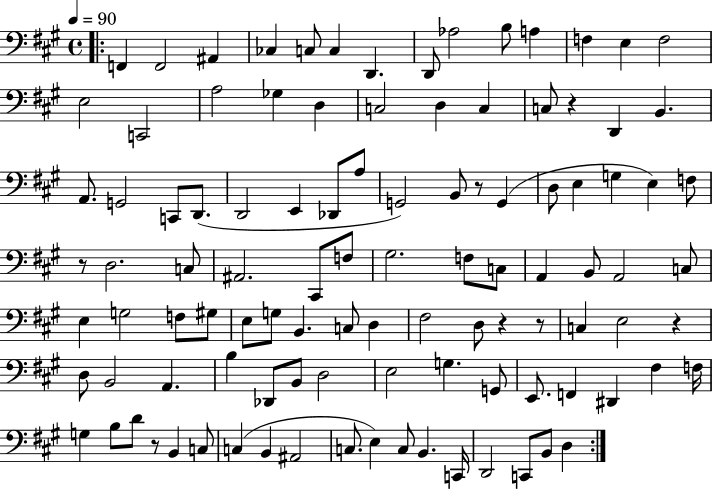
{
  \clef bass
  \time 4/4
  \defaultTimeSignature
  \key a \major
  \tempo 4 = 90
  \repeat volta 2 { \bar ".|:" f,4 f,2 ais,4 | ces4 c8 c4 d,4. | d,8 aes2 b8 a4 | f4 e4 f2 | \break e2 c,2 | a2 ges4 d4 | c2 d4 c4 | c8 r4 d,4 b,4. | \break a,8. g,2 c,8 d,8.( | d,2 e,4 des,8 a8 | g,2) b,8 r8 g,4( | d8 e4 g4 e4) f8 | \break r8 d2. c8 | ais,2. cis,8 f8 | gis2. f8 c8 | a,4 b,8 a,2 c8 | \break e4 g2 f8 gis8 | e8 g8 b,4. c8 d4 | fis2 d8 r4 r8 | c4 e2 r4 | \break d8 b,2 a,4. | b4 des,8 b,8 d2 | e2 g4. g,8 | e,8. f,4 dis,4 fis4 f16 | \break g4 b8 d'8 r8 b,4 c8 | c4( b,4 ais,2 | c8. e4) c8 b,4. c,16 | d,2 c,8 b,8 d4 | \break }
}